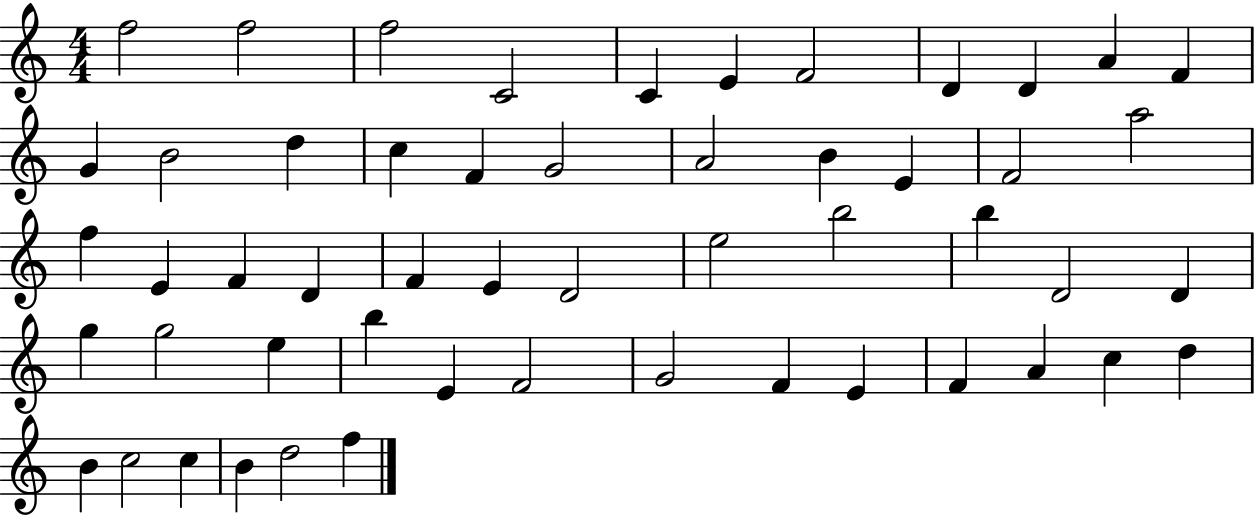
{
  \clef treble
  \numericTimeSignature
  \time 4/4
  \key c \major
  f''2 f''2 | f''2 c'2 | c'4 e'4 f'2 | d'4 d'4 a'4 f'4 | \break g'4 b'2 d''4 | c''4 f'4 g'2 | a'2 b'4 e'4 | f'2 a''2 | \break f''4 e'4 f'4 d'4 | f'4 e'4 d'2 | e''2 b''2 | b''4 d'2 d'4 | \break g''4 g''2 e''4 | b''4 e'4 f'2 | g'2 f'4 e'4 | f'4 a'4 c''4 d''4 | \break b'4 c''2 c''4 | b'4 d''2 f''4 | \bar "|."
}